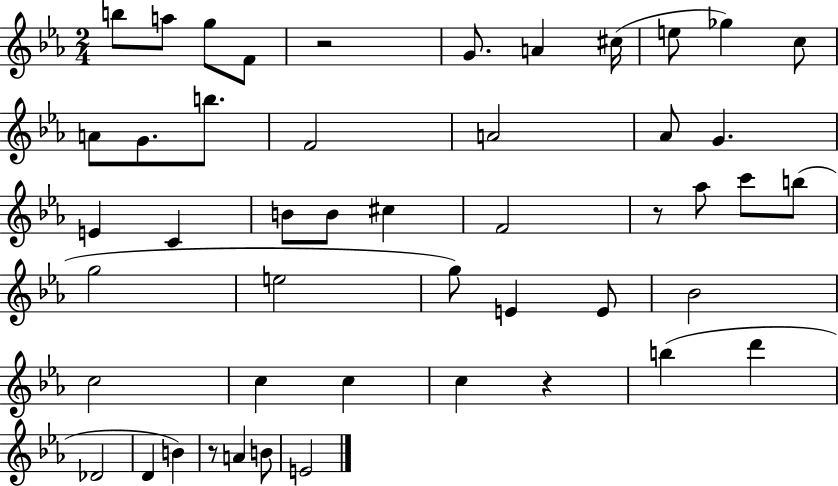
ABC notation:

X:1
T:
M:2/4
L:1/8
K:Eb
=b =a g F | z4 | G3/2 =A2 (^c/2 | =e _g2) c |
=A G3/2 =b3/2 | F4 | =A4 | A G3 |
=E2 C2 | =B =B ^c2 | F4 | z a c' (=b |
g4 | =e4 | g) =E2 =E | B4 |
c4 | c2 c2 | c2 z2 | (=b2 d'2 |
_D4 | D2 =B2) | z =A2 =B | =E4 |]